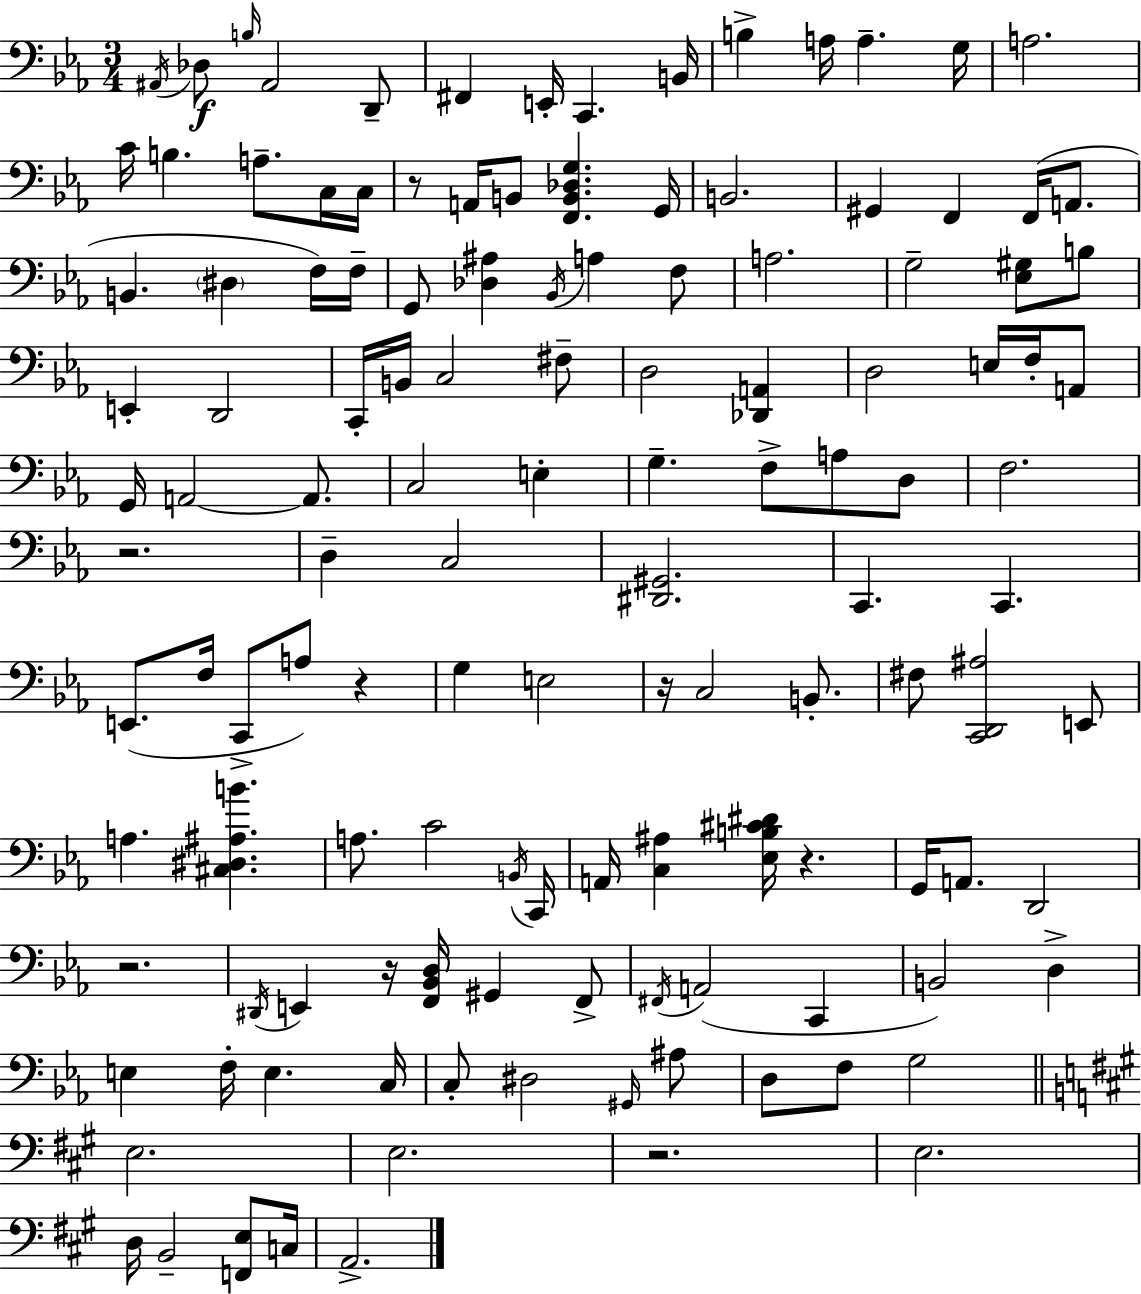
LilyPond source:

{
  \clef bass
  \numericTimeSignature
  \time 3/4
  \key ees \major
  \acciaccatura { ais,16 }\f des8 \grace { b16 } ais,2 d,8-- | fis,4 e,16-. c,4. b,16 | b4-> a16 a4.-- g16 | a2. | \break c'16 b4. a8.-- c16 c16 | r8 a,16 b,8 <f, b, des g>4. g,16 | b,2. | gis,4 f,4 f,16( a,8. | \break b,4. \parenthesize dis4 f16) f16-- | g,8 <des ais>4 \acciaccatura { bes,16 } a4 f8 | a2. | g2-- <ees gis>8 b8 | \break e,4-. d,2 | c,16-. b,16 c2 fis8-- | d2 <des, a,>4 | d2 e16 f16-. a,8 | \break g,16 a,2~ a,8. | c2 e4-. | g4.-- f8-> a8 d8 | f2. | \break r2. | d4-- c2 | <dis, gis,>2. | c,4. c,4. | \break e,8.( f16 c,8-> a8) r4 | g4 e2 | r16 c2 b,8.-. | fis8 <c, d, ais>2 e,8 | \break a4. <cis dis ais b'>4. | a8. c'2 \acciaccatura { b,16 } c,16 | a,16 <c ais>4 <ees b cis' dis'>16 r4. | g,16 a,8. d,2 | \break r2. | \acciaccatura { dis,16 } e,4 r16 <f, bes, d>16 gis,4 f,8-> | \acciaccatura { fis,16 } a,2( c,4 | b,2) d4-> | \break e4 f16-. e4. c16 | c8-. dis2 \grace { gis,16 } ais8 | d8 f8 g2 | \bar "||" \break \key a \major e2. | e2. | r2. | e2. | \break d16 b,2-- <f, e>8 c16 | a,2.-> | \bar "|."
}